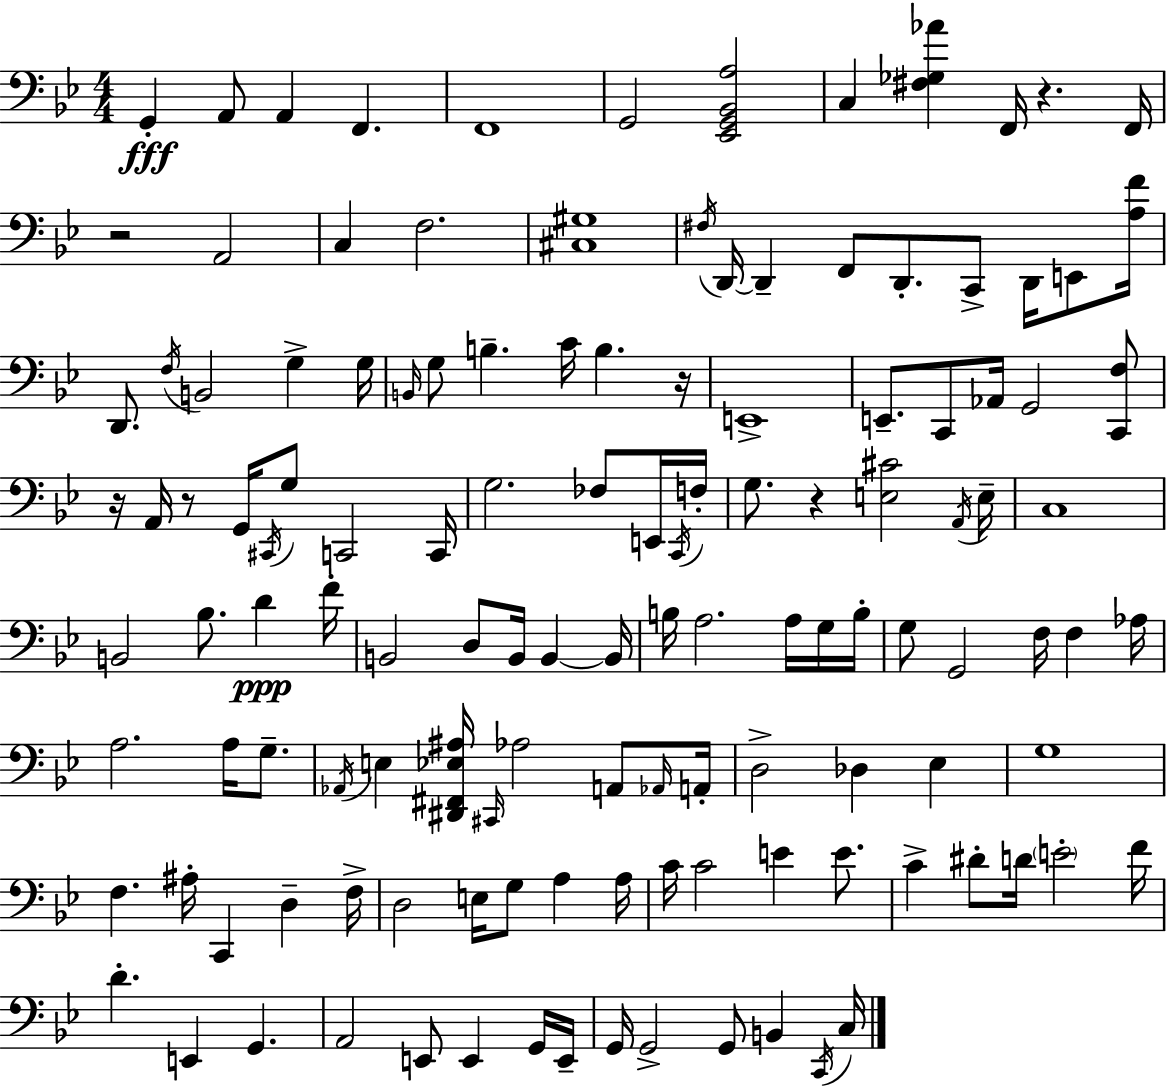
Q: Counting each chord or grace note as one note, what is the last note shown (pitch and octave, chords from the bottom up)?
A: C3